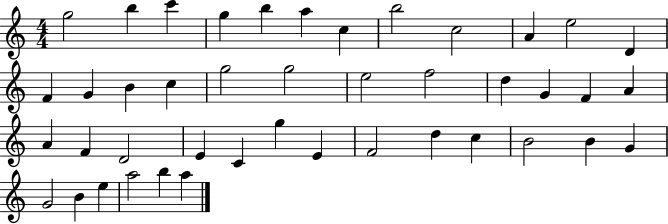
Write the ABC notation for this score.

X:1
T:
M:4/4
L:1/8
K:C
g4 b2 c'2 | g2 b2 a2 c2 | b4 c4 | A2 e4 D2 |
F2 G2 B2 c2 | g4 g4 | e4 f4 | d2 G2 F2 A2 |
A2 F2 D4 | E2 C2 g2 E2 | F4 d2 c2 | B4 B2 G2 |
G4 B2 e2 | a4 b2 a2 |]